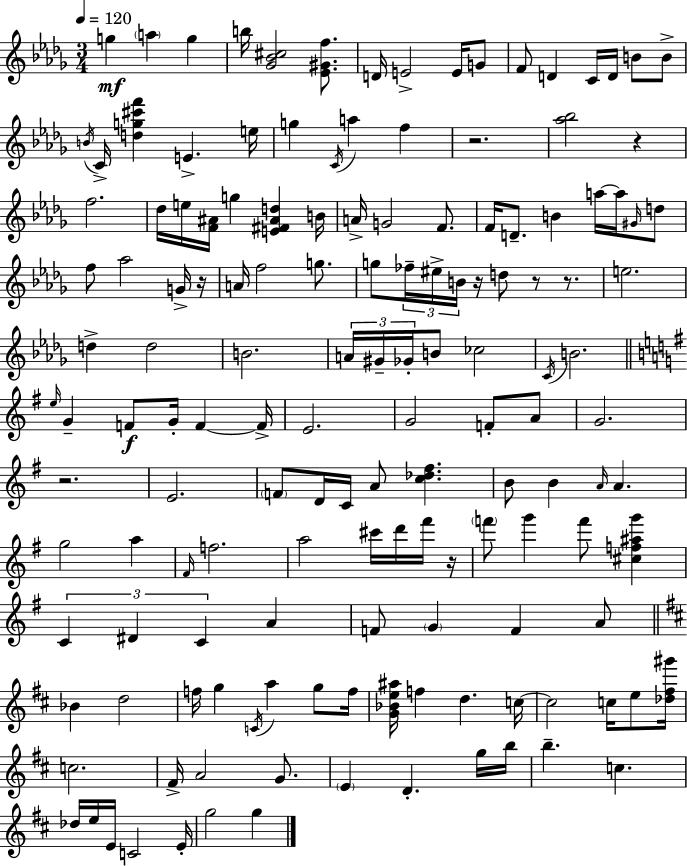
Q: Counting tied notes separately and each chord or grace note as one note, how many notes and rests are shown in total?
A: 147